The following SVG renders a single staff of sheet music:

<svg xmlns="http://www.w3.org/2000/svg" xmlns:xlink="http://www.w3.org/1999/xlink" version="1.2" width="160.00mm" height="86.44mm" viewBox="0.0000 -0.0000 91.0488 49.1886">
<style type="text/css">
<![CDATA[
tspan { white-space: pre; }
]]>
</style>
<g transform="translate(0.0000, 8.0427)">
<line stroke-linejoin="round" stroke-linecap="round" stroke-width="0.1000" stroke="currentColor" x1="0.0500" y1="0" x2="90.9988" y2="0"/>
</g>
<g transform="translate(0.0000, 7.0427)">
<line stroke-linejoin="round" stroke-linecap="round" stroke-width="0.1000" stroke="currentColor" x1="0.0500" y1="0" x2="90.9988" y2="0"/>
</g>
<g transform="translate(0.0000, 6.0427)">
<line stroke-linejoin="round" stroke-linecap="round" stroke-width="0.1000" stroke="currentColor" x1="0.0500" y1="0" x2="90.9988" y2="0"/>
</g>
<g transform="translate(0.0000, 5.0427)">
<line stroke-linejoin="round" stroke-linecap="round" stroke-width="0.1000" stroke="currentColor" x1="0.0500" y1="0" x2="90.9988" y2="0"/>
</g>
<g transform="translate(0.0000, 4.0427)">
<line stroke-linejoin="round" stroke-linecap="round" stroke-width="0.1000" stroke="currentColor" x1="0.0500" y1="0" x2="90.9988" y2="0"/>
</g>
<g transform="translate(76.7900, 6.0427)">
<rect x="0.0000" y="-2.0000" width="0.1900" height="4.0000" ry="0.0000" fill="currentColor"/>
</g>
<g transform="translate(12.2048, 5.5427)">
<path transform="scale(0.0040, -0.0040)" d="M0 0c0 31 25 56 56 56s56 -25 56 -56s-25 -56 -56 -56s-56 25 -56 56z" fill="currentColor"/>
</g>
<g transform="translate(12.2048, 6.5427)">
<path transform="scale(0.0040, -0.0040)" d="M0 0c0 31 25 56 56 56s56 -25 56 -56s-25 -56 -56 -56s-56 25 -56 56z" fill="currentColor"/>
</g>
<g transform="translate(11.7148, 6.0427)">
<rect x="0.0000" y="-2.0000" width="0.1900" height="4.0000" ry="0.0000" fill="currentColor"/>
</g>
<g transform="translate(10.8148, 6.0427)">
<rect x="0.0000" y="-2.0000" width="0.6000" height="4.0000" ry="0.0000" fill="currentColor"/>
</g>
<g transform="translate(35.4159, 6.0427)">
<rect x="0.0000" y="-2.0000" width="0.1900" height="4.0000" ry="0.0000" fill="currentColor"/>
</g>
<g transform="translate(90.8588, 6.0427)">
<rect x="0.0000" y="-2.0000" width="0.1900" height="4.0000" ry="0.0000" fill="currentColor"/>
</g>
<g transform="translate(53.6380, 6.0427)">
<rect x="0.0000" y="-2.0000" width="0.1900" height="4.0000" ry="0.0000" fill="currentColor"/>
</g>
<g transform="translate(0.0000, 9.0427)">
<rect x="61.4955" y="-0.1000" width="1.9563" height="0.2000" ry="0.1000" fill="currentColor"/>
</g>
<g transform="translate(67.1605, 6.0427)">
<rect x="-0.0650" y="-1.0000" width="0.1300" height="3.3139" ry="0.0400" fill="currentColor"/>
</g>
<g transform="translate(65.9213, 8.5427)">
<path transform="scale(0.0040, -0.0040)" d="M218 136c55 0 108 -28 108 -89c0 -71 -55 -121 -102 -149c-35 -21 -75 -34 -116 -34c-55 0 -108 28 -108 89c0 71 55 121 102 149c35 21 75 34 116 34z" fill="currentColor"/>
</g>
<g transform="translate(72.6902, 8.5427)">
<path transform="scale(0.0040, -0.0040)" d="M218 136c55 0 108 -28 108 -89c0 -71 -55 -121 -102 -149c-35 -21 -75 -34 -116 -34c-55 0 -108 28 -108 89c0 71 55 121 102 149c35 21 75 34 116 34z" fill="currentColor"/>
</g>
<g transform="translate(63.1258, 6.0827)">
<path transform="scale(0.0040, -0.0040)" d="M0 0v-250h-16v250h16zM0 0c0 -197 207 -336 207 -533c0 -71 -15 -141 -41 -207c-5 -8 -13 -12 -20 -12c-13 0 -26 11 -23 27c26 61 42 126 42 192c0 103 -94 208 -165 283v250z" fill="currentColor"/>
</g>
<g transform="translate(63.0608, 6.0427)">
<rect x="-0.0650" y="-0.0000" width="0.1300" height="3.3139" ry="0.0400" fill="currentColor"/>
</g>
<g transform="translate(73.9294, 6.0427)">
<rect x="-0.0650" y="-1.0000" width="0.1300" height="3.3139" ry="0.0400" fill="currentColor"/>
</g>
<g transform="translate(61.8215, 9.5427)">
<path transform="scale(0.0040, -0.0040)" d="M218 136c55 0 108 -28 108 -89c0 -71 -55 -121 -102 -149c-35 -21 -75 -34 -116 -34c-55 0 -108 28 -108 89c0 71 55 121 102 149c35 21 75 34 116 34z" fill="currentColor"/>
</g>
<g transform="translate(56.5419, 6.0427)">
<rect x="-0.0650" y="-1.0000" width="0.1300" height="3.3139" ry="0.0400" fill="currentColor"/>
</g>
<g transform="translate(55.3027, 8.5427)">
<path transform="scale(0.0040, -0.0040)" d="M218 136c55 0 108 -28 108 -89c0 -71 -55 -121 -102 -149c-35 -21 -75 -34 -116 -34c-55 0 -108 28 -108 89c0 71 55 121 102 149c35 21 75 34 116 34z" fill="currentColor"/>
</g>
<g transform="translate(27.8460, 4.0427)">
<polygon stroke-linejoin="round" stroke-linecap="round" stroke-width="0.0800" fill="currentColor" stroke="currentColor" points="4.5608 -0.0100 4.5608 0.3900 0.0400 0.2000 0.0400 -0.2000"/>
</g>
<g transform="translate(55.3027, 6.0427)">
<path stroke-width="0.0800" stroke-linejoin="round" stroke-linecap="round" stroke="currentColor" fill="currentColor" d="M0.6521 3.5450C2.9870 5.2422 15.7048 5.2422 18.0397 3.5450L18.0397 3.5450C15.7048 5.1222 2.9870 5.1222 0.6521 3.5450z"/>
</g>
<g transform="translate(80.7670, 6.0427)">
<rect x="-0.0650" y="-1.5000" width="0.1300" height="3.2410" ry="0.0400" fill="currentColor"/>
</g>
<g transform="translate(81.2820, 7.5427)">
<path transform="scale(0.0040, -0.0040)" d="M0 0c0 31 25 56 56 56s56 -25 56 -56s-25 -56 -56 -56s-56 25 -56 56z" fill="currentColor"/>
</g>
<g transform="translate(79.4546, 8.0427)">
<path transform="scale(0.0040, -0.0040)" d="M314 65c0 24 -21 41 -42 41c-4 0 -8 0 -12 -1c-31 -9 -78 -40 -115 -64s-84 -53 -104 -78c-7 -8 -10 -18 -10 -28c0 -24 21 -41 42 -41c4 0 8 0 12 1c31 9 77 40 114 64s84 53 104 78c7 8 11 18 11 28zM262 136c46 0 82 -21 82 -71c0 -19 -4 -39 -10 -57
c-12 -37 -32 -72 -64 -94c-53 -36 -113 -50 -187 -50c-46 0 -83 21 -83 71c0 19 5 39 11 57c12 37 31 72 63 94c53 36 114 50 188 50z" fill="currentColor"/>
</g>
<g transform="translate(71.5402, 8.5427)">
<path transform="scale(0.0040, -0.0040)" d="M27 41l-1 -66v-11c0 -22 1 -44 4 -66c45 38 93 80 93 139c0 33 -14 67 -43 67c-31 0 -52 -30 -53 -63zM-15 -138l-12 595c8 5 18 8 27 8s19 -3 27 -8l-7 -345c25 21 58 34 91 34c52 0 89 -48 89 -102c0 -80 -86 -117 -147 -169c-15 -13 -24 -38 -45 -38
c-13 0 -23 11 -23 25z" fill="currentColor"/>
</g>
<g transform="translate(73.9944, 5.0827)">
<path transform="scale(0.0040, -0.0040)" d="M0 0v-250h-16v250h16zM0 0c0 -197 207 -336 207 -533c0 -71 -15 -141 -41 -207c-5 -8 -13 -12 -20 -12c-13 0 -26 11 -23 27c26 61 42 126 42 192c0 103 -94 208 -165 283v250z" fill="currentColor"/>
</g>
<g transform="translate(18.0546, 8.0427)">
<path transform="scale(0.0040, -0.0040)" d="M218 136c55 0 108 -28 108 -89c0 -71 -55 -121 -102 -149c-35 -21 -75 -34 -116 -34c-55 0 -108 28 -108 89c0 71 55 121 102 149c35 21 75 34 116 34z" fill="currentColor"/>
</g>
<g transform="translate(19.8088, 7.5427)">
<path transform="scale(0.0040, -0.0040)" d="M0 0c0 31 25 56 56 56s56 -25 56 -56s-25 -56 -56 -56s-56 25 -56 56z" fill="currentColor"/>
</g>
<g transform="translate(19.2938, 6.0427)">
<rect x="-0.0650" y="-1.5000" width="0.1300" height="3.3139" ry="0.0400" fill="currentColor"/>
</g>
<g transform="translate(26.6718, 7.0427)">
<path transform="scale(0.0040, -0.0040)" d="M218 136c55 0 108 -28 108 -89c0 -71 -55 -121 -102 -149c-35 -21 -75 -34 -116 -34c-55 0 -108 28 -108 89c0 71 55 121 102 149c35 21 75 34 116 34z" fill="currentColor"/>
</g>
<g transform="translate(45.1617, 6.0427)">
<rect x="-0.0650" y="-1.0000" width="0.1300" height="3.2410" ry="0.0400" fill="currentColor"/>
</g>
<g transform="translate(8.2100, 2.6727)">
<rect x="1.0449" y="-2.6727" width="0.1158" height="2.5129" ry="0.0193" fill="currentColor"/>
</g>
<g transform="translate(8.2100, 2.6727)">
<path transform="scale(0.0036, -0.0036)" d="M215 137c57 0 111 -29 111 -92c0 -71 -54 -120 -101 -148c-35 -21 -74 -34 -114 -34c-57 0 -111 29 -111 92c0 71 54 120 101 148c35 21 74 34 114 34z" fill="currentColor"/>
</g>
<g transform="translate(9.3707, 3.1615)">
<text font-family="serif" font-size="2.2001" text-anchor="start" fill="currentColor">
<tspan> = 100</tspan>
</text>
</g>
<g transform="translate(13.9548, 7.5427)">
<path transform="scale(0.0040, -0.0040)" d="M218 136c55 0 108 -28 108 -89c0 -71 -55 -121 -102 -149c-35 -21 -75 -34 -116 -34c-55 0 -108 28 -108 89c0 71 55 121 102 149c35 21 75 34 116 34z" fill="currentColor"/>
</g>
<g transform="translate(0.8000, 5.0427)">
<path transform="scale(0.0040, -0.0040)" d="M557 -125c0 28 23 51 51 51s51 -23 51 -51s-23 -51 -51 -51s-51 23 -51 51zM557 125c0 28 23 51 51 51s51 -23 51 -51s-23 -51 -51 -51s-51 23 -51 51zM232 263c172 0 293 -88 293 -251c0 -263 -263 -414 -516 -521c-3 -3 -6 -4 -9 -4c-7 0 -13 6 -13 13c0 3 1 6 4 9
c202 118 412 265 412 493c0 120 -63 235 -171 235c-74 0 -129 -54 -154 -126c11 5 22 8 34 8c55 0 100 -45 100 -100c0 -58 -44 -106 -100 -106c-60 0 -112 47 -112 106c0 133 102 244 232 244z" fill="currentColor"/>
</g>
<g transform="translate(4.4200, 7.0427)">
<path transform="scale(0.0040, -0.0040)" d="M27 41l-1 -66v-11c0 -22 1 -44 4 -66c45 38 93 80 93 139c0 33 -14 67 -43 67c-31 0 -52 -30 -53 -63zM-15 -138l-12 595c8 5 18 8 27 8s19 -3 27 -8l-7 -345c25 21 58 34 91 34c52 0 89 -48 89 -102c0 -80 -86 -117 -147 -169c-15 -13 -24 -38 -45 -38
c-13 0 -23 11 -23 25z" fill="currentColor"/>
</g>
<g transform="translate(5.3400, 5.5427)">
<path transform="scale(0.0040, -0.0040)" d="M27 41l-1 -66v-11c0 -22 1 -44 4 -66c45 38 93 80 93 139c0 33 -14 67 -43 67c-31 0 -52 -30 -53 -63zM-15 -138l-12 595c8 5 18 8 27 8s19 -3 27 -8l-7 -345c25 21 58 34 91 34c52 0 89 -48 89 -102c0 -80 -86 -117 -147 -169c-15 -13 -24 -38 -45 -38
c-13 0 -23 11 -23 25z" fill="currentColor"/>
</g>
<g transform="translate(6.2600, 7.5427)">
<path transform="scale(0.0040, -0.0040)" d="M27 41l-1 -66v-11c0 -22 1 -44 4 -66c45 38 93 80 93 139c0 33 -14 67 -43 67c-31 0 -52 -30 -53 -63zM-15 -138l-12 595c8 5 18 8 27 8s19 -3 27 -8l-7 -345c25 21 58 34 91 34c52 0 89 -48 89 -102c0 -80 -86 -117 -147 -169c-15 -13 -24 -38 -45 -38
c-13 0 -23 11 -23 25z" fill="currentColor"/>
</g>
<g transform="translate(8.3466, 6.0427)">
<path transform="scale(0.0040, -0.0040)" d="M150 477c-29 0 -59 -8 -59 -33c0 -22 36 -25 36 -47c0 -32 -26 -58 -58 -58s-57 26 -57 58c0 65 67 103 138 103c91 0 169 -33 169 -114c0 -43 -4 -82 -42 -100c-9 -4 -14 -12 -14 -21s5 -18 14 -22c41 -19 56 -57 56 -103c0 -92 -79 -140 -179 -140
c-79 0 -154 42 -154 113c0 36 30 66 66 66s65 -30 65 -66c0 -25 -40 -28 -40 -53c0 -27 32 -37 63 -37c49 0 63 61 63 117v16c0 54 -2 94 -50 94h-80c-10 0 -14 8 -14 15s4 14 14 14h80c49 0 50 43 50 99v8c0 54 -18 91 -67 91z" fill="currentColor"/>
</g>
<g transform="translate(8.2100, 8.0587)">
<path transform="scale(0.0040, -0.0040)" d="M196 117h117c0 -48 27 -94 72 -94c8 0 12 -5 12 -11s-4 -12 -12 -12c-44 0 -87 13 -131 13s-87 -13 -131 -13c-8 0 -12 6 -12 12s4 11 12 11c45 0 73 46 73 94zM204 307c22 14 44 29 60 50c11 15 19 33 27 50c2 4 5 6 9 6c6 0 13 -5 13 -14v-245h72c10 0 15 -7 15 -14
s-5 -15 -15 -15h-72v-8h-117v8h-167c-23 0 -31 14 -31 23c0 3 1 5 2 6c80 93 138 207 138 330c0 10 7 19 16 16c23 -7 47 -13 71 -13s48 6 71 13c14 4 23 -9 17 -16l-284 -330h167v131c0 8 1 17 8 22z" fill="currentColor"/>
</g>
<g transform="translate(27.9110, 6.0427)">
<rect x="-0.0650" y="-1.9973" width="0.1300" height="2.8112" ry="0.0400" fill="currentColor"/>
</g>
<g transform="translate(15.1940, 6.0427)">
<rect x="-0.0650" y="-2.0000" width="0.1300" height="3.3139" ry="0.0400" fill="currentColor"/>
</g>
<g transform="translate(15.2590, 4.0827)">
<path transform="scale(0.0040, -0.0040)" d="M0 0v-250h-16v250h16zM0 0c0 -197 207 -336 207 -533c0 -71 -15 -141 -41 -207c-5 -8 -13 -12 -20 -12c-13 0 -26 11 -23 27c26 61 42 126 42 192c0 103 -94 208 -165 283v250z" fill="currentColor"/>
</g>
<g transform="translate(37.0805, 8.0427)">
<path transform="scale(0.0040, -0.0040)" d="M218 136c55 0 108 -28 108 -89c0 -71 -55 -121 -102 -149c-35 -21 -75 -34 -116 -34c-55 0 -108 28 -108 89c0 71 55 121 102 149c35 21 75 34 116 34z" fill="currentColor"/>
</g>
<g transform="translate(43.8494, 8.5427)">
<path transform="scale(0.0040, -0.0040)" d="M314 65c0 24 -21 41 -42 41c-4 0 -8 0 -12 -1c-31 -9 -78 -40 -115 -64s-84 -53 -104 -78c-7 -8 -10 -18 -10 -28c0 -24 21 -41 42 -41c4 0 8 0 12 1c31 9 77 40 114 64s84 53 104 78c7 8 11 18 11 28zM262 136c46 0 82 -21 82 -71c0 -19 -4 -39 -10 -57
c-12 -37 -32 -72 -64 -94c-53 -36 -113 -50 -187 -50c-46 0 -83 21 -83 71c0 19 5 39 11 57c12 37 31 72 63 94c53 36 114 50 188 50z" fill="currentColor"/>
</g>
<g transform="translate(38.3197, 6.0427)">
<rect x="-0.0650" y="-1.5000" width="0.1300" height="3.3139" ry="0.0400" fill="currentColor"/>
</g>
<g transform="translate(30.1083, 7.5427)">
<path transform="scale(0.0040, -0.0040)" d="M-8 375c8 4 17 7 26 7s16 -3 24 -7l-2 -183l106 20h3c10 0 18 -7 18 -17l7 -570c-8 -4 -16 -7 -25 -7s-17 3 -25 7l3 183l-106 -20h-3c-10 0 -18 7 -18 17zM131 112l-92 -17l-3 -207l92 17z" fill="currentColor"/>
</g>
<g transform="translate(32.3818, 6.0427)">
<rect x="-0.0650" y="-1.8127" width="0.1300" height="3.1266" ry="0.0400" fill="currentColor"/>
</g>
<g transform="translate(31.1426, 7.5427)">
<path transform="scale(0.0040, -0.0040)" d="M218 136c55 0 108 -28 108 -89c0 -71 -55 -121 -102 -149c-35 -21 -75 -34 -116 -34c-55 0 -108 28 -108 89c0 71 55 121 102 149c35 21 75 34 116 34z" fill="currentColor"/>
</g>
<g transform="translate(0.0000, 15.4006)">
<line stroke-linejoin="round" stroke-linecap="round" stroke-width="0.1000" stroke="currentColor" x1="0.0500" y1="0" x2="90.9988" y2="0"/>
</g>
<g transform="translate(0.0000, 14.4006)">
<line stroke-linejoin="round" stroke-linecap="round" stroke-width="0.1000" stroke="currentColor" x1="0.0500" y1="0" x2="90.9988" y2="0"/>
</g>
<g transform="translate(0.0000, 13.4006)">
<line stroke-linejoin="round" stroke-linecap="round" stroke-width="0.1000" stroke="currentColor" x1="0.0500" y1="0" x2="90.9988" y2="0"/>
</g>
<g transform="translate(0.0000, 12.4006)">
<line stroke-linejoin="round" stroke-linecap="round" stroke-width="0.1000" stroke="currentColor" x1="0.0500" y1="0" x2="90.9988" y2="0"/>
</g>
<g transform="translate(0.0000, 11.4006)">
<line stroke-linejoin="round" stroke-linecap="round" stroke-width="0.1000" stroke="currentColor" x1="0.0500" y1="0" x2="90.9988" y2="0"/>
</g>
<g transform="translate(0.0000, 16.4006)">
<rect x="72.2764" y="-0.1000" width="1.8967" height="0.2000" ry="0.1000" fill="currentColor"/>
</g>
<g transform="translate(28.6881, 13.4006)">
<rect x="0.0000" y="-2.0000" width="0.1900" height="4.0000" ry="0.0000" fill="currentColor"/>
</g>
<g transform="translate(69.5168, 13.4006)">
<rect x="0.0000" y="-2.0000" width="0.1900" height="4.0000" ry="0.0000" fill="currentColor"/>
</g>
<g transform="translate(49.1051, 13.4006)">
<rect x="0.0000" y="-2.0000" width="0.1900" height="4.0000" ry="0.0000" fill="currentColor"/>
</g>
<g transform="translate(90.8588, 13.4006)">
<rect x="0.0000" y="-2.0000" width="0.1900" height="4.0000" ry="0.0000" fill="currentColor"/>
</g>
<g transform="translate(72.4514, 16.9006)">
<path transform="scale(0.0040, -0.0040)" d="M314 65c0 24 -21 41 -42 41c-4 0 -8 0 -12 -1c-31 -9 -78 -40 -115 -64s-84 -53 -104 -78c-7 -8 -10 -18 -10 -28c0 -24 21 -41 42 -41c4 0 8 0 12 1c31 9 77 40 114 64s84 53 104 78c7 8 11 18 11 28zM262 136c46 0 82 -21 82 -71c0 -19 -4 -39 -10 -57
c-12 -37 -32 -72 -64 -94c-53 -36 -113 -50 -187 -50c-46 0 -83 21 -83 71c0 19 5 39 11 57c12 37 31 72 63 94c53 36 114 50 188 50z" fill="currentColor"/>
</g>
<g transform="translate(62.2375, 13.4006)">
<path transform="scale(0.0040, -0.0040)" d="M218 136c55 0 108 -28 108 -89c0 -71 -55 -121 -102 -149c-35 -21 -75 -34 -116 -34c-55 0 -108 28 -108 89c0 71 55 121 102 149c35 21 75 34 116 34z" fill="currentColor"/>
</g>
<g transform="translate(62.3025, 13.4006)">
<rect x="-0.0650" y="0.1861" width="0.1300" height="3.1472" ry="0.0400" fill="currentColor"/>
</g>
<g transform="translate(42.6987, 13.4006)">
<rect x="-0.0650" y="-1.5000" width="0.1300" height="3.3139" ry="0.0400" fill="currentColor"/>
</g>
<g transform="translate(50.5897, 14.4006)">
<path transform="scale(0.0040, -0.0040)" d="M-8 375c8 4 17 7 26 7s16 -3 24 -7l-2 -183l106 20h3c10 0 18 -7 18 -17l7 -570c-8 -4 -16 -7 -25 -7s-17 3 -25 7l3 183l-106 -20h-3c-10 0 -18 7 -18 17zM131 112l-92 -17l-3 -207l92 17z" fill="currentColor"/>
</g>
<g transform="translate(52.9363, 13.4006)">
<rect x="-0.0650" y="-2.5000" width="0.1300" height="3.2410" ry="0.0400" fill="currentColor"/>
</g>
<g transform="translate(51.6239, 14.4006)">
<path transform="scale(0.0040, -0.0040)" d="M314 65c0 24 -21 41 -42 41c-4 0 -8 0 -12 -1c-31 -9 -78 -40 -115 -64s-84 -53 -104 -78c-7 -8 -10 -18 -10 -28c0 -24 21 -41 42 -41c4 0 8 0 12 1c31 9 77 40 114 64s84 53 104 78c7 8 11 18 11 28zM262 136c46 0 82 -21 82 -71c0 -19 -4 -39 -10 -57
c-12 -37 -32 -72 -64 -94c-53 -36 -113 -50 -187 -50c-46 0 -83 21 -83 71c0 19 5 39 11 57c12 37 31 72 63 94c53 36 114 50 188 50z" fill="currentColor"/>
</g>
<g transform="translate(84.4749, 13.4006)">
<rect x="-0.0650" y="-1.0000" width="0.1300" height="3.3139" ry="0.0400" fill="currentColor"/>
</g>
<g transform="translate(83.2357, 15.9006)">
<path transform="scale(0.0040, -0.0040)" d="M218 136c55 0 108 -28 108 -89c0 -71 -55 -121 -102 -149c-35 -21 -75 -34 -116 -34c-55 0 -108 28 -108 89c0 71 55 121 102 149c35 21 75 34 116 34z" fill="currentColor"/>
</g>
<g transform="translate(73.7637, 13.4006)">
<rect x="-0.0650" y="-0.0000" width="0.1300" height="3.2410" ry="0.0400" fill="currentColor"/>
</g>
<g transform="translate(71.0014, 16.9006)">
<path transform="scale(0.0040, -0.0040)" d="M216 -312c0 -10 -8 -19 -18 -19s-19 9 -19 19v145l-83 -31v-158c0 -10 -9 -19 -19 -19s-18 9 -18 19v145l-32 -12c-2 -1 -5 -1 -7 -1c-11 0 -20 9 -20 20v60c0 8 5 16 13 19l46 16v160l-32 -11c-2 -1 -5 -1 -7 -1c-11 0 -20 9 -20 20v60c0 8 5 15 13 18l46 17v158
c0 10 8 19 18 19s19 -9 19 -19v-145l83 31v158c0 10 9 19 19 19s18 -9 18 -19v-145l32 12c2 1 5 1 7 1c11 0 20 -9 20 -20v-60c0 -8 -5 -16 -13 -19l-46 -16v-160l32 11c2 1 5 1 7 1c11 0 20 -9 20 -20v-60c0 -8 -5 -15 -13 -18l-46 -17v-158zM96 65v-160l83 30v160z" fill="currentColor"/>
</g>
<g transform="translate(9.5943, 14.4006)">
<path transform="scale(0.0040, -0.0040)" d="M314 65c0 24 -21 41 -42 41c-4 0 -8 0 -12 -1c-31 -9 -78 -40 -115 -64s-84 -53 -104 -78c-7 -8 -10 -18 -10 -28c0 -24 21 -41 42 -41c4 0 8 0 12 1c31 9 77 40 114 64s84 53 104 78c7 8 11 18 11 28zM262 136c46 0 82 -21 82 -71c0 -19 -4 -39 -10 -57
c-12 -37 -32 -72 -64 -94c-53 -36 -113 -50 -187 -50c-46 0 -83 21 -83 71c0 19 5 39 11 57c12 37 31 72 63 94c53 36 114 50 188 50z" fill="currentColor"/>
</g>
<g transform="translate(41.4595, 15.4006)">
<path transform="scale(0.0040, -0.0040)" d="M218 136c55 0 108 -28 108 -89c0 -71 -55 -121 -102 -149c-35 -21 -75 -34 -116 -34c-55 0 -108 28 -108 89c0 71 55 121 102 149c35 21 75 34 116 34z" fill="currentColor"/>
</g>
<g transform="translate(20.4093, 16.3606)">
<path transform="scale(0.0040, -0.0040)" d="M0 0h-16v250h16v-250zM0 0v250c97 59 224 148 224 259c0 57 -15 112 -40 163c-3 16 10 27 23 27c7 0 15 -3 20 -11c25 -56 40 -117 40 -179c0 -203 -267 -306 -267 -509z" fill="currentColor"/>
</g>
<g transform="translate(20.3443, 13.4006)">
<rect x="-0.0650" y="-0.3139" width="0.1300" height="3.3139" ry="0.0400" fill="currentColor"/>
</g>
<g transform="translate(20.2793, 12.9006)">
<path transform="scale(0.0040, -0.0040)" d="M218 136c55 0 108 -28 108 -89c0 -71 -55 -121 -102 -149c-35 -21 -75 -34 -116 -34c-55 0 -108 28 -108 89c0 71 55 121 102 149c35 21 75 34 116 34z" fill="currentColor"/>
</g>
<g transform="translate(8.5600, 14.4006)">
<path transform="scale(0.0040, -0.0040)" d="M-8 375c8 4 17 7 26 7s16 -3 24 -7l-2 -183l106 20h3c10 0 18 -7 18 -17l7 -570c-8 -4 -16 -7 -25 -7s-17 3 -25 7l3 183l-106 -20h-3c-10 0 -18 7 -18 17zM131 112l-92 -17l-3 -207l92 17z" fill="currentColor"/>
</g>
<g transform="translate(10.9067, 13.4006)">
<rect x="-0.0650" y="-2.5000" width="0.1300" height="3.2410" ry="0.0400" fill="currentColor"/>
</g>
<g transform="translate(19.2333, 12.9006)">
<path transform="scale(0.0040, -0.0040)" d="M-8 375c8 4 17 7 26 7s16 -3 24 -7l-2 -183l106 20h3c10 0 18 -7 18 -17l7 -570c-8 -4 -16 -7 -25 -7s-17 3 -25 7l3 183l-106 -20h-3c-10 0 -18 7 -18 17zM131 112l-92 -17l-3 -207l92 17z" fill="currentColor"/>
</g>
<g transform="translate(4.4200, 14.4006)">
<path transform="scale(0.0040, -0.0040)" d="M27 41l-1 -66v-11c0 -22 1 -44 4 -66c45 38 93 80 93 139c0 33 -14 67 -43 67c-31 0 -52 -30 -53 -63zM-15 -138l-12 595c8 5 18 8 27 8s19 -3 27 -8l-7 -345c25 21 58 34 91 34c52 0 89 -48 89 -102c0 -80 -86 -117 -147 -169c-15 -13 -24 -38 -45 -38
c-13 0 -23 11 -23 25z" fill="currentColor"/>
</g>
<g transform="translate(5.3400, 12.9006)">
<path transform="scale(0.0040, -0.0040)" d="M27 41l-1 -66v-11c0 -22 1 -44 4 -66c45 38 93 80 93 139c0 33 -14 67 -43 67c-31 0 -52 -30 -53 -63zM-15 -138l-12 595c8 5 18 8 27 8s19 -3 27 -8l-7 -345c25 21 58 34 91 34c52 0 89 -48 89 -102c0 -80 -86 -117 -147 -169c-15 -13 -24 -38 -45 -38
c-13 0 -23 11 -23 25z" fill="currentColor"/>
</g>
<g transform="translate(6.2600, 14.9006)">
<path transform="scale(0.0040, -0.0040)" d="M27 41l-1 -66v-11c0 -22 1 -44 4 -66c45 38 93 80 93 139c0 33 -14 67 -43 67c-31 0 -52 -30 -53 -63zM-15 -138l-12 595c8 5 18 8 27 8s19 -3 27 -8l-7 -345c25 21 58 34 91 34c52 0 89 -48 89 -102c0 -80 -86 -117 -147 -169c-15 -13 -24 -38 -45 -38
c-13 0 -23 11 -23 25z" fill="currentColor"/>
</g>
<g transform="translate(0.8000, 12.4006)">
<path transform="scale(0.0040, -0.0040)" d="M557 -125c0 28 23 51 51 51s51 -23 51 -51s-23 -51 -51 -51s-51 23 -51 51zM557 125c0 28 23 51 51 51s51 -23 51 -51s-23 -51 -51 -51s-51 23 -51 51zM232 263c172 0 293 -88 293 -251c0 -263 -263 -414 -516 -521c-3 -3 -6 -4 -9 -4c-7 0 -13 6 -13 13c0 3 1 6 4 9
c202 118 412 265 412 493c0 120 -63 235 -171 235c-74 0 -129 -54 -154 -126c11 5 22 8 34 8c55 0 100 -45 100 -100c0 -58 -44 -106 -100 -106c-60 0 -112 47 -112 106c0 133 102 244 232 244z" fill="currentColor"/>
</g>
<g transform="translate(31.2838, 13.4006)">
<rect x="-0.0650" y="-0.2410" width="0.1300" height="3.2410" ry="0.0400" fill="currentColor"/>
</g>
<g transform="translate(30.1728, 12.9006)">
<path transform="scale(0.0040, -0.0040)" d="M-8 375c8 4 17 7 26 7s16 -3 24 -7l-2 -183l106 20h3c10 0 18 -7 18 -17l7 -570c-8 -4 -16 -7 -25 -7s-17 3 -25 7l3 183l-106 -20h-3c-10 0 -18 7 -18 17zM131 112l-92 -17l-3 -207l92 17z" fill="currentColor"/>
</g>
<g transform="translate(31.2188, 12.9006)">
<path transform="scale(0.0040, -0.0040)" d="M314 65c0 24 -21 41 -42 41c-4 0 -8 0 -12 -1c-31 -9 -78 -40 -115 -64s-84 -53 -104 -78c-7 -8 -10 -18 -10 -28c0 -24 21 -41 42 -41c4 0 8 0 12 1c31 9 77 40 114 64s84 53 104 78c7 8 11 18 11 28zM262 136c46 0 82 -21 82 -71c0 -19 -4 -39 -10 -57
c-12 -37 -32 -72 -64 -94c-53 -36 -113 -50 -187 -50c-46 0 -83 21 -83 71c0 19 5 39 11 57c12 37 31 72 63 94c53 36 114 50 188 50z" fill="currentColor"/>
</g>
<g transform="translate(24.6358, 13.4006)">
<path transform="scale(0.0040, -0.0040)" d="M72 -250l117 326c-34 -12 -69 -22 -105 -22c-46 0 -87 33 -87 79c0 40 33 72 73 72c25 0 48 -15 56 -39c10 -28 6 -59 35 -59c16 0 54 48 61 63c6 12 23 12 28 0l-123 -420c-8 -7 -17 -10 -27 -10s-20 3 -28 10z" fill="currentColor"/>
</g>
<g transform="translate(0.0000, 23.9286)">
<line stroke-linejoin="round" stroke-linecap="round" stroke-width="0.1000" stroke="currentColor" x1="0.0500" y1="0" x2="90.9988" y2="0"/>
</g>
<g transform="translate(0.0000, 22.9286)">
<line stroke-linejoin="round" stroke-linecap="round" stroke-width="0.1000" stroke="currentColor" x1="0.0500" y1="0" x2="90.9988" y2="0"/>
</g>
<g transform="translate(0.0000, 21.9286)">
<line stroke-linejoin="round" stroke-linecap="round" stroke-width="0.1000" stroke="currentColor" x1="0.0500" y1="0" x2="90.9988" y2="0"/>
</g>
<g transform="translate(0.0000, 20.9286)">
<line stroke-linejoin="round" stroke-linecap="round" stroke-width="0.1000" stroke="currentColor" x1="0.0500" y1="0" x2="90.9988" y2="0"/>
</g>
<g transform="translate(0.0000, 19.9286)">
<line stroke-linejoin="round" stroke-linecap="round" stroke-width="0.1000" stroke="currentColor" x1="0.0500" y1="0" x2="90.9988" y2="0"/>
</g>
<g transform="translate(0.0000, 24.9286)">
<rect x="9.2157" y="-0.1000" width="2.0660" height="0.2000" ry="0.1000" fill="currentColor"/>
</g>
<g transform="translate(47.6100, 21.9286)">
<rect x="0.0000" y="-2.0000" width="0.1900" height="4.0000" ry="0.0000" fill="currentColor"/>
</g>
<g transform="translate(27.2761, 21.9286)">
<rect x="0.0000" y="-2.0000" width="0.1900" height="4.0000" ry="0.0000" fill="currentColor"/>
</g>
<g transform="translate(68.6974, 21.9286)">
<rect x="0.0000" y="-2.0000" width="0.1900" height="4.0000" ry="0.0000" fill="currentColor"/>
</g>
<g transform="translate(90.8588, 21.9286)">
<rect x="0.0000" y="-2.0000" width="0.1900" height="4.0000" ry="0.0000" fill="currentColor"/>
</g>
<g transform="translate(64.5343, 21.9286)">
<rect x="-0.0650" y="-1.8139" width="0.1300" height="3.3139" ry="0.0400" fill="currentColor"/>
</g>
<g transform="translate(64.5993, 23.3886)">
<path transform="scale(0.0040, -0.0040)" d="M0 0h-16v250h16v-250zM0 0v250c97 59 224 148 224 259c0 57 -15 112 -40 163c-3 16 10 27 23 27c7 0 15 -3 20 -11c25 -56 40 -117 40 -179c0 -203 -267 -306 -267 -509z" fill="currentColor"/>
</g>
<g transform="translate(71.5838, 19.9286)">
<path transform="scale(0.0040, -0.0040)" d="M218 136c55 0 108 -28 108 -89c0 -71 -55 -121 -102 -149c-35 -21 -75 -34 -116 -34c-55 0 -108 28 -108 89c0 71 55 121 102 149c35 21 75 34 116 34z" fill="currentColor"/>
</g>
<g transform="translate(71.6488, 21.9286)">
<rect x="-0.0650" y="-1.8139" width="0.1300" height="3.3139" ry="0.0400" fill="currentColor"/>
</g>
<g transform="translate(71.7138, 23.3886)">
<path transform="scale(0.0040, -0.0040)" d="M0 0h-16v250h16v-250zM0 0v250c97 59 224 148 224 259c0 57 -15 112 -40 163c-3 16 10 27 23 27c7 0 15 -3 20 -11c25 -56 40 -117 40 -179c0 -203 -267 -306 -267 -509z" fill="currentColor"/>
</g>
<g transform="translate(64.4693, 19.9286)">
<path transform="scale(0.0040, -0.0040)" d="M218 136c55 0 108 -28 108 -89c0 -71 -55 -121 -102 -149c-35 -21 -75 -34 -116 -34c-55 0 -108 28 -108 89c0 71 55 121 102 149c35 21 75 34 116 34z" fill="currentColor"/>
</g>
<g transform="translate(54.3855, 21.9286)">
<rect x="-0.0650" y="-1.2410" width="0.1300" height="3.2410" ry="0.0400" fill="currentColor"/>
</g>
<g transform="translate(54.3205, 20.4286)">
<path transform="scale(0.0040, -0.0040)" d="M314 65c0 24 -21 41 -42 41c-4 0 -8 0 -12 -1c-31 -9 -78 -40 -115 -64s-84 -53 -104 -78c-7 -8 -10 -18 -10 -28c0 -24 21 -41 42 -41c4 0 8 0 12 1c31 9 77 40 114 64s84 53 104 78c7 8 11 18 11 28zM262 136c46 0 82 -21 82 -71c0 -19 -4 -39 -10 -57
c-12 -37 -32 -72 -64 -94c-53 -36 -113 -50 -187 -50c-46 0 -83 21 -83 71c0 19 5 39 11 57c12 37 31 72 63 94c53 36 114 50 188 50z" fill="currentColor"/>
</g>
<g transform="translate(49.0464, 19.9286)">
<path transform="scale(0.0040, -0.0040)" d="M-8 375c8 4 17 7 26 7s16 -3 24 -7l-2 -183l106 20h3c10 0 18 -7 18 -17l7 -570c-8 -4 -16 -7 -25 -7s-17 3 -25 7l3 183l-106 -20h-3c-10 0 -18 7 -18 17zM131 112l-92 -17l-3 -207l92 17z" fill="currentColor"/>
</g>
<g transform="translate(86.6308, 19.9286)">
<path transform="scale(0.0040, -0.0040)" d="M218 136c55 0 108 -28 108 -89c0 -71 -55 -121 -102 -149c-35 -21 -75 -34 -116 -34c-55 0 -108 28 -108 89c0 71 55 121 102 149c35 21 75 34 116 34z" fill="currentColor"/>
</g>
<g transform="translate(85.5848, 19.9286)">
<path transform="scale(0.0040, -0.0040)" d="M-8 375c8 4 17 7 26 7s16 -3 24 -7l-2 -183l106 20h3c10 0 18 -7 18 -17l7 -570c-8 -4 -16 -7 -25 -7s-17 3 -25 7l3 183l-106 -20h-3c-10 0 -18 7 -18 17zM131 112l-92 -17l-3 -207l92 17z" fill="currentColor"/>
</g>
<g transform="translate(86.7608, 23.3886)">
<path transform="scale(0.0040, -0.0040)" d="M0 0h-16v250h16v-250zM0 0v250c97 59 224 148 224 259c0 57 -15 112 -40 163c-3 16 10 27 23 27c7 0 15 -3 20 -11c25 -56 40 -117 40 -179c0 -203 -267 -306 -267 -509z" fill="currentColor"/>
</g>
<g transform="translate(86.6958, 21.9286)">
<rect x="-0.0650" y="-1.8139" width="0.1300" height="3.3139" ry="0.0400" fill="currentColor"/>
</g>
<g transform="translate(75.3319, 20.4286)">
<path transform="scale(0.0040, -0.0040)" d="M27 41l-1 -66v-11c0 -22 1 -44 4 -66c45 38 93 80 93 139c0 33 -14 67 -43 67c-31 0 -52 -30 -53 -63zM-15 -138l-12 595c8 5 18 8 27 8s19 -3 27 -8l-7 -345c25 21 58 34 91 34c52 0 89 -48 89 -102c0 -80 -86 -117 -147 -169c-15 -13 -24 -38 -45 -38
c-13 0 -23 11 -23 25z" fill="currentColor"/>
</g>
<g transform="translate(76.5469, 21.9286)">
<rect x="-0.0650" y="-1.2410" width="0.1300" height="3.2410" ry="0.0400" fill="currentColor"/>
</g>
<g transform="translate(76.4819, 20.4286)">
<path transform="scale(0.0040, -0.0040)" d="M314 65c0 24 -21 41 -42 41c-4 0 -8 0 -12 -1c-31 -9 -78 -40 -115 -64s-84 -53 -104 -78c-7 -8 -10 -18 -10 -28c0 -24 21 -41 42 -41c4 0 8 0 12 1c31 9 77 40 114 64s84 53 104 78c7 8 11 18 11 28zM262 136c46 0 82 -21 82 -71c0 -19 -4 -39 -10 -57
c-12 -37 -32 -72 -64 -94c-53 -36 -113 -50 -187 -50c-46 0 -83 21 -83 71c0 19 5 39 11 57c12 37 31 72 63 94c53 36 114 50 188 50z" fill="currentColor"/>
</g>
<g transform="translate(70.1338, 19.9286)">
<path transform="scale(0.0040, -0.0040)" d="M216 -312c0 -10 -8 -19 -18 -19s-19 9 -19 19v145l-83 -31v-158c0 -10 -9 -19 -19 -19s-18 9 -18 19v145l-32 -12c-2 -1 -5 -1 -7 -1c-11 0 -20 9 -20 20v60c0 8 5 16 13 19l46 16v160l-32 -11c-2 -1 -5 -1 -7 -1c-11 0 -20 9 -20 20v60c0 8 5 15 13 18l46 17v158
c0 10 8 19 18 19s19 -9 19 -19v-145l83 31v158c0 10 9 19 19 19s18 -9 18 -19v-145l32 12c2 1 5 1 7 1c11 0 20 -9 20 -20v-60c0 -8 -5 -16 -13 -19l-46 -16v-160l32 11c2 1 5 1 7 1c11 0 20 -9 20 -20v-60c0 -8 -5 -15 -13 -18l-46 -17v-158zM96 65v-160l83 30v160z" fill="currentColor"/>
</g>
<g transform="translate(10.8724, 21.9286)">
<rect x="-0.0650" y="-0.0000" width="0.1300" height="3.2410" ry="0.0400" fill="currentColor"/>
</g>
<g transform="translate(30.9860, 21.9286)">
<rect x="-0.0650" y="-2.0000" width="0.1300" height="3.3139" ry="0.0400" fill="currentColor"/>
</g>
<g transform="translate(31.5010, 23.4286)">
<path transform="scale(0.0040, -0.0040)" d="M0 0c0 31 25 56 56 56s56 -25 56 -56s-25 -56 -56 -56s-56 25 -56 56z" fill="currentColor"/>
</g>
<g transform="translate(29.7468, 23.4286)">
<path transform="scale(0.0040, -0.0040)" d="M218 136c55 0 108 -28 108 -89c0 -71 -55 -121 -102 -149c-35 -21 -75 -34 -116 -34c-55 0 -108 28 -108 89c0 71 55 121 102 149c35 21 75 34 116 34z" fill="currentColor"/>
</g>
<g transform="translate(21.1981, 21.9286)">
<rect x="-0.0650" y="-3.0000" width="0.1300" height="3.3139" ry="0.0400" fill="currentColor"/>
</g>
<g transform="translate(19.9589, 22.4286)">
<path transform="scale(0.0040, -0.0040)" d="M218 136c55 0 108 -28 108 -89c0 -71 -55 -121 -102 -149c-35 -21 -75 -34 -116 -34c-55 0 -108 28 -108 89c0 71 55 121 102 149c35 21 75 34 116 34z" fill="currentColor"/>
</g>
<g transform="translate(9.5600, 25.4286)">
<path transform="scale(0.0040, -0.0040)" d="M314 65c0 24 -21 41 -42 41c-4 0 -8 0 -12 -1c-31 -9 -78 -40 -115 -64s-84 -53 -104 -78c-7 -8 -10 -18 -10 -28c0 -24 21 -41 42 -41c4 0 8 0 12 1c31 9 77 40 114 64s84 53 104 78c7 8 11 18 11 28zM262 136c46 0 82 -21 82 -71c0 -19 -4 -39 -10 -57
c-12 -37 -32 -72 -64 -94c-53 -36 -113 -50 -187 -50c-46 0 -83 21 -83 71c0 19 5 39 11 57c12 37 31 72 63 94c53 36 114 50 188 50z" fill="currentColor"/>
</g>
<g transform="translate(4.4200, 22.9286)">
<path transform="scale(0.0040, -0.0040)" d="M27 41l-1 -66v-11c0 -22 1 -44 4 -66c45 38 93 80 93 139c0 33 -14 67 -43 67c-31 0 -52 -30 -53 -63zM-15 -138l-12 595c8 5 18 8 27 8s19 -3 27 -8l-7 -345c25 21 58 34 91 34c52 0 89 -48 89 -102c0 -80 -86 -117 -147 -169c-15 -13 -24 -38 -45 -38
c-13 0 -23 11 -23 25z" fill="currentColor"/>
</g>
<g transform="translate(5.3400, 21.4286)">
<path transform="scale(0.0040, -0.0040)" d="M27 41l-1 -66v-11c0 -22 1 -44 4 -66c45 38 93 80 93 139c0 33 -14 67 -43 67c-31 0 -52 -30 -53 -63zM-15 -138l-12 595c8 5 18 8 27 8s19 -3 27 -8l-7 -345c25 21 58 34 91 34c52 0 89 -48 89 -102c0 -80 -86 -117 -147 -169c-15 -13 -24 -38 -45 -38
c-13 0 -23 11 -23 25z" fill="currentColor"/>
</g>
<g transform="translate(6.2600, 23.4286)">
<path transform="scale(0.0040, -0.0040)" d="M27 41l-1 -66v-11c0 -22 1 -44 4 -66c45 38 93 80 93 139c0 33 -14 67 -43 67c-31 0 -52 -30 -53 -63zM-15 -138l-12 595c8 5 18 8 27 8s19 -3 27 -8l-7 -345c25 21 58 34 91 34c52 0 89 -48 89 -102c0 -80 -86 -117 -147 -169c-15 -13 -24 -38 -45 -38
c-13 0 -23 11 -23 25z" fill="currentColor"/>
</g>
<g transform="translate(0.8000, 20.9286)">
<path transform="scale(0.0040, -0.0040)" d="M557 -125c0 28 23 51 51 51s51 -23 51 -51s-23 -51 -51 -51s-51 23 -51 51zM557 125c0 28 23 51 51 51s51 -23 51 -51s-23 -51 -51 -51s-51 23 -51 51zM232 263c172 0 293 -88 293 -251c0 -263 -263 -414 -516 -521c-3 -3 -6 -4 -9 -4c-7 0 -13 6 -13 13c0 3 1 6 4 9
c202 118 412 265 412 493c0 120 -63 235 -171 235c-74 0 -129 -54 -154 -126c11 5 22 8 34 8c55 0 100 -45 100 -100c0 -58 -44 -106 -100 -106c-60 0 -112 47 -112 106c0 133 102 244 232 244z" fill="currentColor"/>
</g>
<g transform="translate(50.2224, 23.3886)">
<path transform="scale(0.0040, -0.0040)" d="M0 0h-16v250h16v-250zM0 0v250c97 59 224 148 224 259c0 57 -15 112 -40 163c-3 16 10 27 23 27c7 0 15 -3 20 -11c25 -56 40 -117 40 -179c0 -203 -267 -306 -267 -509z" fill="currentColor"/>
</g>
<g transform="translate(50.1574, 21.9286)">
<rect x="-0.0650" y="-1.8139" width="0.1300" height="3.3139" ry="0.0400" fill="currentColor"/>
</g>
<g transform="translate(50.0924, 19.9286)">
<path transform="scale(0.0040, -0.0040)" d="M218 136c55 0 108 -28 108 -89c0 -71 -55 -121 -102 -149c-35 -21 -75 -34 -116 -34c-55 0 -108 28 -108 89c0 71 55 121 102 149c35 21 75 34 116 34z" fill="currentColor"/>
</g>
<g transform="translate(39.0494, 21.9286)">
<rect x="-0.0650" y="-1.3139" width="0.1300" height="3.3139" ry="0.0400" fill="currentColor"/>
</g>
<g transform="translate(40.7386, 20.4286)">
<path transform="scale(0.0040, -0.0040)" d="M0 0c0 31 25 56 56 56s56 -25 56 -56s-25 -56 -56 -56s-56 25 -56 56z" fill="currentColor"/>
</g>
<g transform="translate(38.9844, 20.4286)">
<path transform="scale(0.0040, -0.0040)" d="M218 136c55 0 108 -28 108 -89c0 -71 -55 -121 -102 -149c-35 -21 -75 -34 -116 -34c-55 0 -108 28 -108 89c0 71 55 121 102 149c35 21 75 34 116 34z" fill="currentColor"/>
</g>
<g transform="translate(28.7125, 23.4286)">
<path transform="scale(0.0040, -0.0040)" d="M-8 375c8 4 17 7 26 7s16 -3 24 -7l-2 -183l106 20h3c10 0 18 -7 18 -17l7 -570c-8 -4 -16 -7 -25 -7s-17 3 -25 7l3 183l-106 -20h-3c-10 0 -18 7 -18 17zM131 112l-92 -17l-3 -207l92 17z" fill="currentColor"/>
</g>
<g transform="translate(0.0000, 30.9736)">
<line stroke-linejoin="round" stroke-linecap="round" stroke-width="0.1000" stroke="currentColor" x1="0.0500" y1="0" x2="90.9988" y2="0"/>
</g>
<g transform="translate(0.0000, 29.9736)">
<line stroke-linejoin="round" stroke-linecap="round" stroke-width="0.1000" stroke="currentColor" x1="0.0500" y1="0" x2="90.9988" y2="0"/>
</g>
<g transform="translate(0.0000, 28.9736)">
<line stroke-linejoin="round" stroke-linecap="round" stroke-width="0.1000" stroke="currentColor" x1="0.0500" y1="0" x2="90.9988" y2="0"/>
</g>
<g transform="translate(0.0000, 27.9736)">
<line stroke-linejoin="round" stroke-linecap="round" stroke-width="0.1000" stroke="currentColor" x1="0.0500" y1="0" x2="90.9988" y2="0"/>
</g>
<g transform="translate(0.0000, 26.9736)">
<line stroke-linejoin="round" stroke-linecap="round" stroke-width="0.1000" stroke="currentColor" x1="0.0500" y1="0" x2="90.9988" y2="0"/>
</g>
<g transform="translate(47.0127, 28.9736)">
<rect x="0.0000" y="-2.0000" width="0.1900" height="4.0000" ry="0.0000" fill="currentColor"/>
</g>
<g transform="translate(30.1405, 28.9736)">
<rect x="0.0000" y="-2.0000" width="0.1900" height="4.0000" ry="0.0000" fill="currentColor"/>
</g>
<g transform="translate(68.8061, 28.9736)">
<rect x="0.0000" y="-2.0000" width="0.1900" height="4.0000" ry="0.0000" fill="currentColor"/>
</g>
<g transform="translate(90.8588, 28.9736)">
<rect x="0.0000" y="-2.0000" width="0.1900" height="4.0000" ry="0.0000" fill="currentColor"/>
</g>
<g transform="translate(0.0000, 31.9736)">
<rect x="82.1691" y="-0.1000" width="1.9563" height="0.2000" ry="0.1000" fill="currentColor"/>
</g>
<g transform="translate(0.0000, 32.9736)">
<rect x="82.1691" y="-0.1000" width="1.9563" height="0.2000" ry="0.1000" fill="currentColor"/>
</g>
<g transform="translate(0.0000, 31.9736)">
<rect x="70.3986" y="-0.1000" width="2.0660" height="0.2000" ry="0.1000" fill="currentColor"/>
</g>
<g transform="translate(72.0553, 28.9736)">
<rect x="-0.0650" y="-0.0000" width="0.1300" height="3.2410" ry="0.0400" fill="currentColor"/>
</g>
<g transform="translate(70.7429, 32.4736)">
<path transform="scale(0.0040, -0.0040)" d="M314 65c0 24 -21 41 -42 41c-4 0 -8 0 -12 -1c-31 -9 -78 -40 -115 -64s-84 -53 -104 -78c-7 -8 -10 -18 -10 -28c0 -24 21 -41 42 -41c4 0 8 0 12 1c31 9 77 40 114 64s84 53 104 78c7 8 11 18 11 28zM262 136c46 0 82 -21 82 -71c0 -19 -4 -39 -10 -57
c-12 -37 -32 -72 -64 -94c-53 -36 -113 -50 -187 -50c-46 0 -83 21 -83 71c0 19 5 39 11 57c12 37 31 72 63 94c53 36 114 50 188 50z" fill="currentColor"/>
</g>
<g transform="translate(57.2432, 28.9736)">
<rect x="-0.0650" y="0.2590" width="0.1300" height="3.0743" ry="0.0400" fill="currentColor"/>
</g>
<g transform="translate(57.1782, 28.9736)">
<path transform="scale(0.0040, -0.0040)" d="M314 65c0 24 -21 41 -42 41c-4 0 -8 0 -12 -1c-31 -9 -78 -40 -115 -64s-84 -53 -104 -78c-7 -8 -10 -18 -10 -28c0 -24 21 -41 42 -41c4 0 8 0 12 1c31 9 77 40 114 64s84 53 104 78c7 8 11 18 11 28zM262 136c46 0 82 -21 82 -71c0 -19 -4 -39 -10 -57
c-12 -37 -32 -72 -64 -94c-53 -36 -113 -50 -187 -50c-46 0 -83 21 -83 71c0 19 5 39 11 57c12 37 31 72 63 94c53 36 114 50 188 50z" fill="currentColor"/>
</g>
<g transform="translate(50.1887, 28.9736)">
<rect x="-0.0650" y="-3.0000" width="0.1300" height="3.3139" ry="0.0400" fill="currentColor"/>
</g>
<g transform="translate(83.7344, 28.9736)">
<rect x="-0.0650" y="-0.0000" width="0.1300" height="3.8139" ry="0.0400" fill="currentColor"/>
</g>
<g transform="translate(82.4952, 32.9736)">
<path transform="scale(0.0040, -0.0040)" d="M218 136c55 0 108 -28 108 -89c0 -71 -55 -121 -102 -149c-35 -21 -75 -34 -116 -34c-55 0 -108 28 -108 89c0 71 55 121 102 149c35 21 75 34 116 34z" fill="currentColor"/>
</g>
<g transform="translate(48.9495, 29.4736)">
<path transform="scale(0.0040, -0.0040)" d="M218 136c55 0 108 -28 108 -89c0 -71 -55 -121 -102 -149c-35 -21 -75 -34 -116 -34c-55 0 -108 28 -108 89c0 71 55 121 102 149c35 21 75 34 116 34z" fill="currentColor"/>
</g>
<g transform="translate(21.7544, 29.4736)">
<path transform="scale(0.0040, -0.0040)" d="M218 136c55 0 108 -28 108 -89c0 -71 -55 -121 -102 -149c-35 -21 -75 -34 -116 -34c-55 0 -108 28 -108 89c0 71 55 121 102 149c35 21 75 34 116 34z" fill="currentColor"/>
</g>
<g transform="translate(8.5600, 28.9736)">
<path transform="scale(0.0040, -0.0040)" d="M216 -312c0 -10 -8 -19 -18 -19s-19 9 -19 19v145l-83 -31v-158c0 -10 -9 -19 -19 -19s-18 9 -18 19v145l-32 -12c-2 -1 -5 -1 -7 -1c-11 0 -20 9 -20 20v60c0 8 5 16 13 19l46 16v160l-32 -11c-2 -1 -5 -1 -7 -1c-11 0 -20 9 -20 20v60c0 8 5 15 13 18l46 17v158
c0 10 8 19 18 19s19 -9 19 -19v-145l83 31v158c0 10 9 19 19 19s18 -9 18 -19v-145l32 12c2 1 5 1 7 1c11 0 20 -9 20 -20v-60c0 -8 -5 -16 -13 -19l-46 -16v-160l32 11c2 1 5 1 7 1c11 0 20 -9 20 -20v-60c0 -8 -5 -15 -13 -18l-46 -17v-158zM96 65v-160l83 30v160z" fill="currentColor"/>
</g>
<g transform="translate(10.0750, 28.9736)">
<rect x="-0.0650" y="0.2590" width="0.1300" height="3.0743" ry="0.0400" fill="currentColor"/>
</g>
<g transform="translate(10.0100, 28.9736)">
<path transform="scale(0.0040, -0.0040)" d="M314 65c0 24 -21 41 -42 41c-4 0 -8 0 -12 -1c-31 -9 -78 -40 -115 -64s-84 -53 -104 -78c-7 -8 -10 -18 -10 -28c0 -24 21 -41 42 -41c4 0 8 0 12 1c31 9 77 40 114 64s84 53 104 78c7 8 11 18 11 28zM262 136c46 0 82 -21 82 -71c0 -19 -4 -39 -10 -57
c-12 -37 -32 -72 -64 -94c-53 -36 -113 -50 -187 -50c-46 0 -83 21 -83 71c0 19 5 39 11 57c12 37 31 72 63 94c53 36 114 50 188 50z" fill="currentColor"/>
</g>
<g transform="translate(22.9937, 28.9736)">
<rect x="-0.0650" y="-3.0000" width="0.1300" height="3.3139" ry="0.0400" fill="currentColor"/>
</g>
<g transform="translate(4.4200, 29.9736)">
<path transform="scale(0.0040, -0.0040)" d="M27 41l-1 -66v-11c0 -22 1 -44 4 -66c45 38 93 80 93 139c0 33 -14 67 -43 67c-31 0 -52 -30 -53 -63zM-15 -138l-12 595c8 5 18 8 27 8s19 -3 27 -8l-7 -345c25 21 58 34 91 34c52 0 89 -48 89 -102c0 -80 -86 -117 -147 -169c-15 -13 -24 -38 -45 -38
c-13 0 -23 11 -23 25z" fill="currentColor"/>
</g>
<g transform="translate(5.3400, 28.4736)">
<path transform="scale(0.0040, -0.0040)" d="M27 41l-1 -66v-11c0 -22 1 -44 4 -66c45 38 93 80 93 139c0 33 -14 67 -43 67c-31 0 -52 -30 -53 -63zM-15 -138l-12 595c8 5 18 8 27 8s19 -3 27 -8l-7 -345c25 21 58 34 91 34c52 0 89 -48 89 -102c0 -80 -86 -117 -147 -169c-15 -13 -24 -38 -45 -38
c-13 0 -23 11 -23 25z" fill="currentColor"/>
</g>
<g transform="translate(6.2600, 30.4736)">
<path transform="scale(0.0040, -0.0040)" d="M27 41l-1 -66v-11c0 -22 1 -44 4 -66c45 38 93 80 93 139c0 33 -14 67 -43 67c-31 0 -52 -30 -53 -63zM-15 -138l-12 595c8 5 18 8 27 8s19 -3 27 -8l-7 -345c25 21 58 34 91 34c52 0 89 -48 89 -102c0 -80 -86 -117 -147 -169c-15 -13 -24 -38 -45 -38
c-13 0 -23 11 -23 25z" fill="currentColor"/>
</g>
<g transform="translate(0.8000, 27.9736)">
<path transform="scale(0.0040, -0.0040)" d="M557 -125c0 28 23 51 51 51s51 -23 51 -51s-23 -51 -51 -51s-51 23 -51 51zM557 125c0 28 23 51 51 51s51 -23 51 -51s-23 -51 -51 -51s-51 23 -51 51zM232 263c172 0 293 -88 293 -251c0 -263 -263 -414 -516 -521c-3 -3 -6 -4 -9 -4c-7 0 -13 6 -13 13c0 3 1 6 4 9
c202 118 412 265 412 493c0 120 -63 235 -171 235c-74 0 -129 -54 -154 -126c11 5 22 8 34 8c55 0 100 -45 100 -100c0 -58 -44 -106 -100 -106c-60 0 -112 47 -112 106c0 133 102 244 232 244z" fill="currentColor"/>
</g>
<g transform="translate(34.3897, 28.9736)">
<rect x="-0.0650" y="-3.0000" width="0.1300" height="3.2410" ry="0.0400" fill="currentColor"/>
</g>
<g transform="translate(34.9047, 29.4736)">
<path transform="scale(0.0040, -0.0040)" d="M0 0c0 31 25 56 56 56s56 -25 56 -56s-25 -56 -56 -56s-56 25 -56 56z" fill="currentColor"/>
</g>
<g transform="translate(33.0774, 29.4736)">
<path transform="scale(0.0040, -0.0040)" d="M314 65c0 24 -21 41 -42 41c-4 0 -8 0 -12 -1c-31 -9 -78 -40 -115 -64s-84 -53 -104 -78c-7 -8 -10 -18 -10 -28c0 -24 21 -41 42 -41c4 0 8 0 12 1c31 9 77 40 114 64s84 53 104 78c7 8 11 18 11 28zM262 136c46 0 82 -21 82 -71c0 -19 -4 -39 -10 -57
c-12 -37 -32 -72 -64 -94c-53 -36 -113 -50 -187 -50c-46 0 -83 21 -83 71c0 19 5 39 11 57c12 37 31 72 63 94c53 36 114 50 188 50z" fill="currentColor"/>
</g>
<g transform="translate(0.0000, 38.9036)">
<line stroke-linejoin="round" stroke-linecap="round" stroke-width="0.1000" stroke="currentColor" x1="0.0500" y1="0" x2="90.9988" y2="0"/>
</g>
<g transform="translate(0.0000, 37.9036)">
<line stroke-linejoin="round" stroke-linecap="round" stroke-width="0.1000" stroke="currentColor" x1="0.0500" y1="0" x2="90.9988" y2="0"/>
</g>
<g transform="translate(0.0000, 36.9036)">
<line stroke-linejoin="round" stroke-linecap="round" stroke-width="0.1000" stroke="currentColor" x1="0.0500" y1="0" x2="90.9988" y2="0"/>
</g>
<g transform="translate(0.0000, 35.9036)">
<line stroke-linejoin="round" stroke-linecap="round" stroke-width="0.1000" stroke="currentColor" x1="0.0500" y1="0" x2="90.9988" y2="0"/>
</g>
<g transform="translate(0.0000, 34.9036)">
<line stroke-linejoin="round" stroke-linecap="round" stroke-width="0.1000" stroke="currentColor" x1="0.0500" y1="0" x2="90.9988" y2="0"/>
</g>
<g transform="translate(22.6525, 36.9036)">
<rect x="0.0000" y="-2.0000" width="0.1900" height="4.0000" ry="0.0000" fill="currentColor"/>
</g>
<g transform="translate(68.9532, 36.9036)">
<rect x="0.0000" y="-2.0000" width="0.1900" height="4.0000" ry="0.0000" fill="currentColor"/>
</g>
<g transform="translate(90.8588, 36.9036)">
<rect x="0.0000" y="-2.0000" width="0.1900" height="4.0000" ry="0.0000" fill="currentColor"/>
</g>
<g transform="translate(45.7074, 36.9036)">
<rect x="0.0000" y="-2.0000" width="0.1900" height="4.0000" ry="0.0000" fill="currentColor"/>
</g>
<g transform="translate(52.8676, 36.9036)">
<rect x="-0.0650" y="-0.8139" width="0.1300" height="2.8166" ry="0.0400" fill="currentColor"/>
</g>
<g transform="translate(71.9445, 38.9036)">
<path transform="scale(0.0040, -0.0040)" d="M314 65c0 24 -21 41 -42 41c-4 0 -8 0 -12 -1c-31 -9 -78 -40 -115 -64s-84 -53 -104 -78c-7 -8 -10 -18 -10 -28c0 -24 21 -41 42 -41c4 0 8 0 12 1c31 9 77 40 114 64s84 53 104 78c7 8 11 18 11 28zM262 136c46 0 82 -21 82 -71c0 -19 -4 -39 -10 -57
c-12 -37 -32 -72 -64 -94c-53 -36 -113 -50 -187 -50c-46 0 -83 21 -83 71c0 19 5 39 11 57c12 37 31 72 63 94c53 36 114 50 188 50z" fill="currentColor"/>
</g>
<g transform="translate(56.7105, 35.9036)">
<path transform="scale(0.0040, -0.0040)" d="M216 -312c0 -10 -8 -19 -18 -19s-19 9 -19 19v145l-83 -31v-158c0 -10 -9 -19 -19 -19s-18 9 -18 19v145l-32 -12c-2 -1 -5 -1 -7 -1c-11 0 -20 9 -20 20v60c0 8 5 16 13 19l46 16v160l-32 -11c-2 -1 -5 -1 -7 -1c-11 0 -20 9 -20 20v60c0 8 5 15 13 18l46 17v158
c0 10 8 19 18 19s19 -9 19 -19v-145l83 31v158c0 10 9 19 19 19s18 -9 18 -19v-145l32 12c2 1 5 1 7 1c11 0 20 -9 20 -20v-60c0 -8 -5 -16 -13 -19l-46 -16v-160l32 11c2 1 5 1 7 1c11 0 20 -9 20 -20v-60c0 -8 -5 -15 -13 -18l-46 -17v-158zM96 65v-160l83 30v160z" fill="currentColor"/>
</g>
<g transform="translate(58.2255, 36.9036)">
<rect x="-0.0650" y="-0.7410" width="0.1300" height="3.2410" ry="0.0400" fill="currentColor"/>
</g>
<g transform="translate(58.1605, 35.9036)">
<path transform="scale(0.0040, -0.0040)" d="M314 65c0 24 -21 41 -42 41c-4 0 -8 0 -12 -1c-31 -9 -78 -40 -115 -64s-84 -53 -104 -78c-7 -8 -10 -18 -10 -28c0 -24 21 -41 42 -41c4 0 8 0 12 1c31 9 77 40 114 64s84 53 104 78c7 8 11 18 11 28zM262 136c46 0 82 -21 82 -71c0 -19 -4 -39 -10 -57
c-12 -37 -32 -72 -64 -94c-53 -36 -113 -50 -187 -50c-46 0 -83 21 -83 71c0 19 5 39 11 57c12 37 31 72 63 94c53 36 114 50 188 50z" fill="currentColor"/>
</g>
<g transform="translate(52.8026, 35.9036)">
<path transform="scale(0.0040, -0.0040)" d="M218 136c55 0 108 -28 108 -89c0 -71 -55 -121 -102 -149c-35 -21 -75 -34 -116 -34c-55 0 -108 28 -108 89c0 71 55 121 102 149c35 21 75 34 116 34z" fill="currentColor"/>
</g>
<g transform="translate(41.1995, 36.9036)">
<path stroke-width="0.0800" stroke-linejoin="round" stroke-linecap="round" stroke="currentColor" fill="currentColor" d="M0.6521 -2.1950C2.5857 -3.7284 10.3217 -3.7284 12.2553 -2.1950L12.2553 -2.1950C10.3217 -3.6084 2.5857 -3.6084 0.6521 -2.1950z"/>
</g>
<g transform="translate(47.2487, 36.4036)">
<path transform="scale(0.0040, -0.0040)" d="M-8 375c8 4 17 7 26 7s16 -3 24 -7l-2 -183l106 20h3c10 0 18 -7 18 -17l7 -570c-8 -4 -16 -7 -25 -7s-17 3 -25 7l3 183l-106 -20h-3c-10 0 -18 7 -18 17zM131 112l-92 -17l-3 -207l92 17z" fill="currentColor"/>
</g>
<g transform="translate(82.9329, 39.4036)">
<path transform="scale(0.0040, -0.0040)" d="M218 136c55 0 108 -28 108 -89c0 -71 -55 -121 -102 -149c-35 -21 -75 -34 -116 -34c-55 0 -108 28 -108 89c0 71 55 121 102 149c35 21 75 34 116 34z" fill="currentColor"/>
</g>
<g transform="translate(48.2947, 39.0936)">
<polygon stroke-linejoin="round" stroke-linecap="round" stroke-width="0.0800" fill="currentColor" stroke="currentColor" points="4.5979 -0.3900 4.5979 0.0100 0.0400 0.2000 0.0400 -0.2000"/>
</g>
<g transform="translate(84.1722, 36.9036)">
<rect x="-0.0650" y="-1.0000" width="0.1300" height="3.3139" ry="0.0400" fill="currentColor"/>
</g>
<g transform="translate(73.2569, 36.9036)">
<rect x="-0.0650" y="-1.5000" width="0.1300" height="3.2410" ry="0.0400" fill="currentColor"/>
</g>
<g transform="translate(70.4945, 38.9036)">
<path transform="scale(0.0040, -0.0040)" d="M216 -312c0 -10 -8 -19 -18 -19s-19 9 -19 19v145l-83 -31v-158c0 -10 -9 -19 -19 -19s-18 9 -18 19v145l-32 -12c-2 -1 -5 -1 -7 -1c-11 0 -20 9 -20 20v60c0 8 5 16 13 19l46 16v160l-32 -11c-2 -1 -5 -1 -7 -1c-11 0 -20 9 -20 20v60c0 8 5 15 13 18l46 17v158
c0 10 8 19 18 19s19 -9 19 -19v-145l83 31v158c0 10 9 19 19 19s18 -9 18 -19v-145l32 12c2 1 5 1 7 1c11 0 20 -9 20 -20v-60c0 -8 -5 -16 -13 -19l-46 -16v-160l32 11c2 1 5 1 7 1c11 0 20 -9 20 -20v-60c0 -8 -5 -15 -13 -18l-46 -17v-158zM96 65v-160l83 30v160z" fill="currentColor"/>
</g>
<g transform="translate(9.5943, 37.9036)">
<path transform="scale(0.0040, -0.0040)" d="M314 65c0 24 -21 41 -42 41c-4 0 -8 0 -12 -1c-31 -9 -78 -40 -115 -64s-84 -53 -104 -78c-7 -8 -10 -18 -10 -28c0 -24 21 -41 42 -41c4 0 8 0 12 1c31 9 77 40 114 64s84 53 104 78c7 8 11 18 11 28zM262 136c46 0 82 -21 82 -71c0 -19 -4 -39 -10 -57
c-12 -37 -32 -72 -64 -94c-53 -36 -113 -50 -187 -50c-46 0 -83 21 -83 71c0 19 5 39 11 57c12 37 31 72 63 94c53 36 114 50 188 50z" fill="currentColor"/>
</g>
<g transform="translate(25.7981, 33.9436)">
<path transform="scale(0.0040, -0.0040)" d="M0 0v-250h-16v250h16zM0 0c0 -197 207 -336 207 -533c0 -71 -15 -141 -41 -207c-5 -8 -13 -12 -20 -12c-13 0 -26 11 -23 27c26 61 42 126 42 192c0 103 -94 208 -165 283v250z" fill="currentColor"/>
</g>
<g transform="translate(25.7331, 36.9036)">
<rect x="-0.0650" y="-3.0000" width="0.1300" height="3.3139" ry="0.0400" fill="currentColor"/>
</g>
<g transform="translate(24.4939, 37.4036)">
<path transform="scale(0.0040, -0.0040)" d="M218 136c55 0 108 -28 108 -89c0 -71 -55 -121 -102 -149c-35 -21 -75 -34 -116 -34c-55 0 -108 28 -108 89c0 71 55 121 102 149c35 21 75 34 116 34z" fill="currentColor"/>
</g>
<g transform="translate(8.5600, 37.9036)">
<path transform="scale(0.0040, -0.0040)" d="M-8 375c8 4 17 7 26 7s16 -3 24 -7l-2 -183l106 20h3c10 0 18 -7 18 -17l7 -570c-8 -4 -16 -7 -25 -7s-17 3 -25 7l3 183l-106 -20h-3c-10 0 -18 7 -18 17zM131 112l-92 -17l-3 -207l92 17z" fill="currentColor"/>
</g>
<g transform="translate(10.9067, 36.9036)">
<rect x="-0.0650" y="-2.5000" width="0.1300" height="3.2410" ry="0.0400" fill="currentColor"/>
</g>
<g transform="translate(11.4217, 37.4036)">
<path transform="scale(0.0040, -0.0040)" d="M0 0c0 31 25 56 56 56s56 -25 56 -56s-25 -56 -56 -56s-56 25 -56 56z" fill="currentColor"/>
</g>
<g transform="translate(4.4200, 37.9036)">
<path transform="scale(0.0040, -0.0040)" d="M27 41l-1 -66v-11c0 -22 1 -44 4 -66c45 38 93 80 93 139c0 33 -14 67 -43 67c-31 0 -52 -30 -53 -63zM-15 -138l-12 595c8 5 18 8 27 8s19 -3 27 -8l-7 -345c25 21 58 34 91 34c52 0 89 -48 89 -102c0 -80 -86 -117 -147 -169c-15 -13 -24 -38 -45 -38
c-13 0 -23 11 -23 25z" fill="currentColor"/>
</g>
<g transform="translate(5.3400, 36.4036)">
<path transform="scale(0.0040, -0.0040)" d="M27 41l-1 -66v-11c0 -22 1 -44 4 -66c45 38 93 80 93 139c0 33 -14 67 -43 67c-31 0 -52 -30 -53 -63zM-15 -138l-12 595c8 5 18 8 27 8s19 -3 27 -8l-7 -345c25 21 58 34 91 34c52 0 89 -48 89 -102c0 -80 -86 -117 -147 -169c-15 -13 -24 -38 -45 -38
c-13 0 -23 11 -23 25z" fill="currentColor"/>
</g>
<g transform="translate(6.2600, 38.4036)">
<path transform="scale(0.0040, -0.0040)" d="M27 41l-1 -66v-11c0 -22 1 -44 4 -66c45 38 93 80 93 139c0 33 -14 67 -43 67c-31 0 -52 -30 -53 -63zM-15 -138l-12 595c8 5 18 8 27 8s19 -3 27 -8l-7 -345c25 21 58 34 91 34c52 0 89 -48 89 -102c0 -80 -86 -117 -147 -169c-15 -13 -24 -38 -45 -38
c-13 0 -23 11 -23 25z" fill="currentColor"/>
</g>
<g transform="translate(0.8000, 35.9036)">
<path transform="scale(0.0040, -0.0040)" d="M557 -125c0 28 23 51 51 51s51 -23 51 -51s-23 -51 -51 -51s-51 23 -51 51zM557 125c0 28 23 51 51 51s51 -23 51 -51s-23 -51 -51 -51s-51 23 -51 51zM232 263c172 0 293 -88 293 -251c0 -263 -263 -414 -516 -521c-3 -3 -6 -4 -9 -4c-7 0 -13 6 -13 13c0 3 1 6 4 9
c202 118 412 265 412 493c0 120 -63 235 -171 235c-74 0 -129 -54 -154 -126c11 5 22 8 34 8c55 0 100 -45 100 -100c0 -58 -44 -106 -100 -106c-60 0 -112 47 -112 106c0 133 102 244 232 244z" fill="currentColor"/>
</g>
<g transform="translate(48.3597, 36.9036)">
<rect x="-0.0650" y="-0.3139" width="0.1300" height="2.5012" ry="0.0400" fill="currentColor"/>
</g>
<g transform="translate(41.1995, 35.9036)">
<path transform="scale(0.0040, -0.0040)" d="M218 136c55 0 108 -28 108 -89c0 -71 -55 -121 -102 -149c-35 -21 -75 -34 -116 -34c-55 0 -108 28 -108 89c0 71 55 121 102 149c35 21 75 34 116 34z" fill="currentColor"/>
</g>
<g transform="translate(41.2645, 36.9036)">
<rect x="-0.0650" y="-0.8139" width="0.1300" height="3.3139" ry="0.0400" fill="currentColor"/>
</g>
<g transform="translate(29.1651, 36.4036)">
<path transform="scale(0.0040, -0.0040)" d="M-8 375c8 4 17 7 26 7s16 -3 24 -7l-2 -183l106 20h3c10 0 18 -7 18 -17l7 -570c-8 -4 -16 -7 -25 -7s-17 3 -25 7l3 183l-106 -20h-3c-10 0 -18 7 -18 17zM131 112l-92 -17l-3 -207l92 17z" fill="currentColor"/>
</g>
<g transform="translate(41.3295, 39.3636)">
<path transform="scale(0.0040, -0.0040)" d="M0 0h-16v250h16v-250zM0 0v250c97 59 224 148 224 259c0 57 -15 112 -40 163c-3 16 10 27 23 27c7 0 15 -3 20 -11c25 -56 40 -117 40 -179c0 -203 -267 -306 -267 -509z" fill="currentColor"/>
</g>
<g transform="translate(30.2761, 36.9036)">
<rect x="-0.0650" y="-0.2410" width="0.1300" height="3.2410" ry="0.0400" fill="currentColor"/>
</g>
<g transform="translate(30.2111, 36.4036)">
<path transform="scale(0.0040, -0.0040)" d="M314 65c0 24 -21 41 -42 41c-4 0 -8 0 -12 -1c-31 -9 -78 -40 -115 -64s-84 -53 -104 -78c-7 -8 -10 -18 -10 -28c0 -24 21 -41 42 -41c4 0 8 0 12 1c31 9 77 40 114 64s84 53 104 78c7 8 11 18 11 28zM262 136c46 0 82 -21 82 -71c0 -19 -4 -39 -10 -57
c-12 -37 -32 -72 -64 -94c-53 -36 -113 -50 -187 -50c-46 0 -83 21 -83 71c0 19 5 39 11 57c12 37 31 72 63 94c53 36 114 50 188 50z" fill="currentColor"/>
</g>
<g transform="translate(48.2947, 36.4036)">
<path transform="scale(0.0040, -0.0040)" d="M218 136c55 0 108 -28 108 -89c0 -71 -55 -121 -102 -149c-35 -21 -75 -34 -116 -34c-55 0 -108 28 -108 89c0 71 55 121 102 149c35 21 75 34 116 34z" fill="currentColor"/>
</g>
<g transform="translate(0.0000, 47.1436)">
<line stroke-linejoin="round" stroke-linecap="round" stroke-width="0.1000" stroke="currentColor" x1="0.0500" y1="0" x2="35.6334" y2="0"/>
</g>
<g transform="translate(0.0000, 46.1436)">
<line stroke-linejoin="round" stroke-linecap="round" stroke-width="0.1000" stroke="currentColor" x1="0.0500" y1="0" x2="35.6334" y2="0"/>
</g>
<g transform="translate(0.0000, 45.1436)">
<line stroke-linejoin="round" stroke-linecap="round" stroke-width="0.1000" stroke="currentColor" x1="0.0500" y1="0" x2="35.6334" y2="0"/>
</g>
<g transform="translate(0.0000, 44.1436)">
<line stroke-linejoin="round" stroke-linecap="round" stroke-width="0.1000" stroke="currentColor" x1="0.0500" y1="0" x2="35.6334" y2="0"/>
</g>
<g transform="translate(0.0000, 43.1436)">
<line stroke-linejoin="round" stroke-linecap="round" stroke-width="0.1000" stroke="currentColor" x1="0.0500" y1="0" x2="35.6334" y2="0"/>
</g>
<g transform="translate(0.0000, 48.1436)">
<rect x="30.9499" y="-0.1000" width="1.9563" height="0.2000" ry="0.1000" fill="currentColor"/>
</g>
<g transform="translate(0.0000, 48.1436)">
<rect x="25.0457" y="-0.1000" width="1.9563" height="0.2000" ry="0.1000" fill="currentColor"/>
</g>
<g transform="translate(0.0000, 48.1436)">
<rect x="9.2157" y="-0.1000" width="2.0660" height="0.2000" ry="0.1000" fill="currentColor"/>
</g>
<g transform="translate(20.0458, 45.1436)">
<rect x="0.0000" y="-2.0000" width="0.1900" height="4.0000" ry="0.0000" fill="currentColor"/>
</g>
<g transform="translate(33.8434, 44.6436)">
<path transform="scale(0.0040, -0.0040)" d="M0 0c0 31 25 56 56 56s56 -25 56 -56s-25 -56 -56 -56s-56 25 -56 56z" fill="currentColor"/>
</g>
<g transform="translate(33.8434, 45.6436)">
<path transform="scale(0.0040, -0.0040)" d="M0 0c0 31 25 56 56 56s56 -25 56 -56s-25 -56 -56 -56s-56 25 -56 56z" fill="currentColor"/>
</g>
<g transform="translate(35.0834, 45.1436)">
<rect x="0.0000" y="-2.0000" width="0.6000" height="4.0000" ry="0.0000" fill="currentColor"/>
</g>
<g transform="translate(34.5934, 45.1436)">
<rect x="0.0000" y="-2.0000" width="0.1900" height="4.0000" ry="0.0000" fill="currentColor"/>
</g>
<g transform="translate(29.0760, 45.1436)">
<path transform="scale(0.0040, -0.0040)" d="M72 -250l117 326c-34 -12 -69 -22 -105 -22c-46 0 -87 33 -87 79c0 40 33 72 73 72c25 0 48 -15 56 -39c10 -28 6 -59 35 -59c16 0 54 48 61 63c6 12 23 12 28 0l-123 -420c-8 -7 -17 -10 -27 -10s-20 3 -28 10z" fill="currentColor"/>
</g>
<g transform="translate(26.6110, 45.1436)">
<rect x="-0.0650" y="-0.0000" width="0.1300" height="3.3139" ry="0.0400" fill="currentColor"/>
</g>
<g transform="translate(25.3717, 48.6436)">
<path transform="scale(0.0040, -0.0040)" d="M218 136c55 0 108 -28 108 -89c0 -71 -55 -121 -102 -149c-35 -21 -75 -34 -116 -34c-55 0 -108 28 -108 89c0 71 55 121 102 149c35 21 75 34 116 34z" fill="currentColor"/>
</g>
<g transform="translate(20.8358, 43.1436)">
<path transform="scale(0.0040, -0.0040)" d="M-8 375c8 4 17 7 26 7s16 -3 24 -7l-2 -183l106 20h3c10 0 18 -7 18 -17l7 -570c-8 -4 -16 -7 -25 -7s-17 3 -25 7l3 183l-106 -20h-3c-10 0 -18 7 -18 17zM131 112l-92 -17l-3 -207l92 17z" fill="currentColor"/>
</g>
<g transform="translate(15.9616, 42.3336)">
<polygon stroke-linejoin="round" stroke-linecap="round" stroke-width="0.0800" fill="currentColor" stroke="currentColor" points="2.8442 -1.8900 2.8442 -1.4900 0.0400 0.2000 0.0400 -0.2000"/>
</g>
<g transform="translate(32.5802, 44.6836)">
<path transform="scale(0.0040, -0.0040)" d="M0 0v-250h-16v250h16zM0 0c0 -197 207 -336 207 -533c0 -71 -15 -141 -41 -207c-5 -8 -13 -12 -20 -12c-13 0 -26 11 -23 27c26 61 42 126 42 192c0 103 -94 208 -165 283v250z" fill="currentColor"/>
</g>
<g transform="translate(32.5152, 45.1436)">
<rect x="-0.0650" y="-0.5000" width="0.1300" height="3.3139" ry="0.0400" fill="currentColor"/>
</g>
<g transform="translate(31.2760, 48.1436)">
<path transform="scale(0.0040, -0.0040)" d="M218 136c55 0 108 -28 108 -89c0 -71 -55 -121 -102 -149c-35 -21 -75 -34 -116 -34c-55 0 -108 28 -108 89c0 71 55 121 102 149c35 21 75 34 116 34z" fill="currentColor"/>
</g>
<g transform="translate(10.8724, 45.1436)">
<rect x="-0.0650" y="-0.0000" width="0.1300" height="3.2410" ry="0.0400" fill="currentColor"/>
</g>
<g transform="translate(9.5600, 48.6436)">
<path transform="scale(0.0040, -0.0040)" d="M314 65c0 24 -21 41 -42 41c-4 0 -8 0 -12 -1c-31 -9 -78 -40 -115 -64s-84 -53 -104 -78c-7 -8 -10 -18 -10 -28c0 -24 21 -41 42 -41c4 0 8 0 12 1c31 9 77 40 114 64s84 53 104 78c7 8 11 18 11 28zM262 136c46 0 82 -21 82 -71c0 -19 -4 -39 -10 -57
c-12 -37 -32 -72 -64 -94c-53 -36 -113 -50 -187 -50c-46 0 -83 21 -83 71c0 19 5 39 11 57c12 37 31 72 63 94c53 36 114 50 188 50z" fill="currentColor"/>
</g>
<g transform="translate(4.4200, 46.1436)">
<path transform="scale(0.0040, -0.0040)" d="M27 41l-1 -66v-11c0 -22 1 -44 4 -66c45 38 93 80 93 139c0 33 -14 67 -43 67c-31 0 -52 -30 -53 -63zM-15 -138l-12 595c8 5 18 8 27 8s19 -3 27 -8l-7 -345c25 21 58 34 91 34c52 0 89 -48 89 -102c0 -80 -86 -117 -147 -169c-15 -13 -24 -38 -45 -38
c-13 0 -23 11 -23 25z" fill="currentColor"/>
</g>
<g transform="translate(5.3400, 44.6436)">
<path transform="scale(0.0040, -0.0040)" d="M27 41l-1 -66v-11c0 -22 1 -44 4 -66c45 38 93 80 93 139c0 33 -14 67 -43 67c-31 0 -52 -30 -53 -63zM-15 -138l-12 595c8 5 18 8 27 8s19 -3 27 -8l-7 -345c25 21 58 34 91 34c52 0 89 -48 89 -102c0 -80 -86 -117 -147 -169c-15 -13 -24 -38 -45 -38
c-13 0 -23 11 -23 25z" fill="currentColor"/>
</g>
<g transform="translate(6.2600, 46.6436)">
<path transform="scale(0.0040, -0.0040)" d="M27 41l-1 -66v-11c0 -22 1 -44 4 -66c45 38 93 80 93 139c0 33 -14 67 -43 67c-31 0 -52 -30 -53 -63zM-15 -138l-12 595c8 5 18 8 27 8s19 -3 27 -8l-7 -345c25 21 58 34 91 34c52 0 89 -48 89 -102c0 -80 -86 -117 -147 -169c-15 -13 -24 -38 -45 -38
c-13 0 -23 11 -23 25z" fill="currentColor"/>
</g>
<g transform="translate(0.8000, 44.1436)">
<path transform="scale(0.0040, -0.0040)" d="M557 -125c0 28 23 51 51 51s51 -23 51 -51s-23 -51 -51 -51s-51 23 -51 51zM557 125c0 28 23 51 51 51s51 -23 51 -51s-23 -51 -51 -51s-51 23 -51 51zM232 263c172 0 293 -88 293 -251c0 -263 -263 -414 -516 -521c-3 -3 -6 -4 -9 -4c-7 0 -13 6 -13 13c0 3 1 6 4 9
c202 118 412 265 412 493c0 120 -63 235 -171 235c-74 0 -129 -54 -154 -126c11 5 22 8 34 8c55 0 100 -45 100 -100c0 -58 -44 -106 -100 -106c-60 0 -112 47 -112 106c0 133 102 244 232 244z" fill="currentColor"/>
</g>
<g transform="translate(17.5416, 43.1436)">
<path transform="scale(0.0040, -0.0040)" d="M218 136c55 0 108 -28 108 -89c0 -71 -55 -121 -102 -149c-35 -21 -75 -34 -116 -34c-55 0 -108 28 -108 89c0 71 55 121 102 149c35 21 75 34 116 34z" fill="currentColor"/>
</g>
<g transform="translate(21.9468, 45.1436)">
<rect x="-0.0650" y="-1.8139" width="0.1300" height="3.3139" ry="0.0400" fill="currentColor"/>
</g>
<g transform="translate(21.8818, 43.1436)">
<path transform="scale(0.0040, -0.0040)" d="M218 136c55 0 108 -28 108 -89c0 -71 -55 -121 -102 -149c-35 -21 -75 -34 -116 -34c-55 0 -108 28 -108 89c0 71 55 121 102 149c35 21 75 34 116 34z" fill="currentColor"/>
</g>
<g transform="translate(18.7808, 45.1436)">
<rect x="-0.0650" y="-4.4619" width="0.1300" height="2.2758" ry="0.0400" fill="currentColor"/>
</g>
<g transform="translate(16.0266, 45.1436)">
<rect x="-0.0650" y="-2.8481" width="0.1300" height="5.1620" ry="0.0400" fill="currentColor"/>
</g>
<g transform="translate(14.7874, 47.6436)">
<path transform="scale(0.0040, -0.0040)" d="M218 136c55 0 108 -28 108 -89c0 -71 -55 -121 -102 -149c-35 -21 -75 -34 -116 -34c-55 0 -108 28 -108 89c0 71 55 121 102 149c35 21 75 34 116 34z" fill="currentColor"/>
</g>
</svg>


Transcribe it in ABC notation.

X:1
T:
M:3/4
L:1/8
Q:1/4=100
K:Eb clef=bass
|: A,, G,,3 B,, =A,, | G,,2 F,,4 | (F,,2 D,, F,,2 _F,,) | G,,6 |
=B,,4 =E, z | =E,4 G,,2 | =B,,4 D,2 | ^D,,4 F,,2 |
D,,4 C,2 | =A,,3 G,3 | =A, G,4 =A, | ^A, _G,4 =A, |
^D,4 C,2 | C,6 | C,2 D,4 | D,,4 C,,2 |
=B,,6 | C, =E,4 (F, | =E, F,) ^F,4 | ^G,,4 F,,2 |
D,,4 F,, A, | =A,2 D,,2 z E,, :|